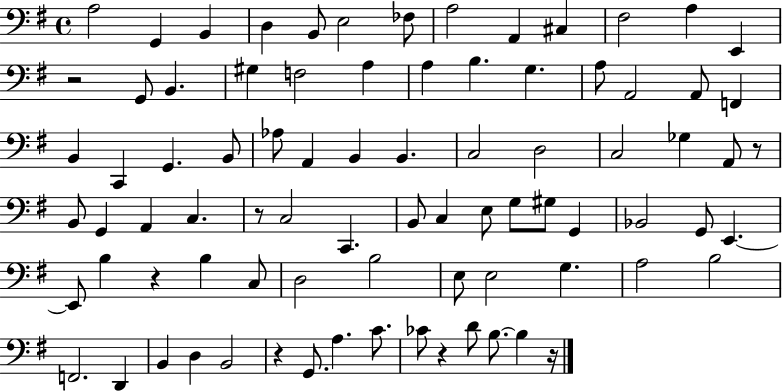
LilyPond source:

{
  \clef bass
  \time 4/4
  \defaultTimeSignature
  \key g \major
  a2 g,4 b,4 | d4 b,8 e2 fes8 | a2 a,4 cis4 | fis2 a4 e,4 | \break r2 g,8 b,4. | gis4 f2 a4 | a4 b4. g4. | a8 a,2 a,8 f,4 | \break b,4 c,4 g,4. b,8 | aes8 a,4 b,4 b,4. | c2 d2 | c2 ges4 a,8 r8 | \break b,8 g,4 a,4 c4. | r8 c2 c,4. | b,8 c4 e8 g8 gis8 g,4 | bes,2 g,8 e,4.~ | \break e,8 b4 r4 b4 c8 | d2 b2 | e8 e2 g4. | a2 b2 | \break f,2. d,4 | b,4 d4 b,2 | r4 g,8. a4. c'8. | ces'8 r4 d'8 b8.~ b4 r16 | \break \bar "|."
}